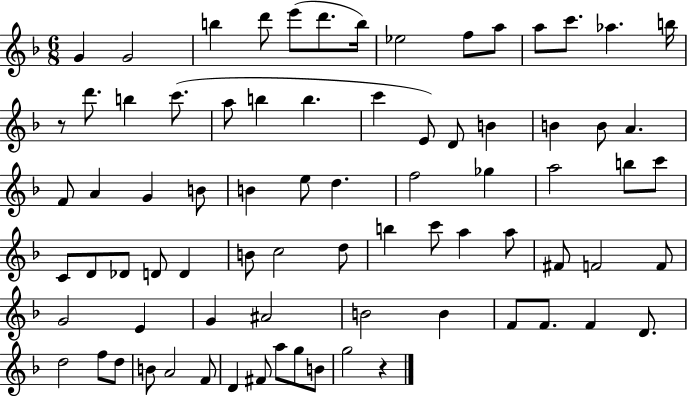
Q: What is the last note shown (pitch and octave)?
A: G5